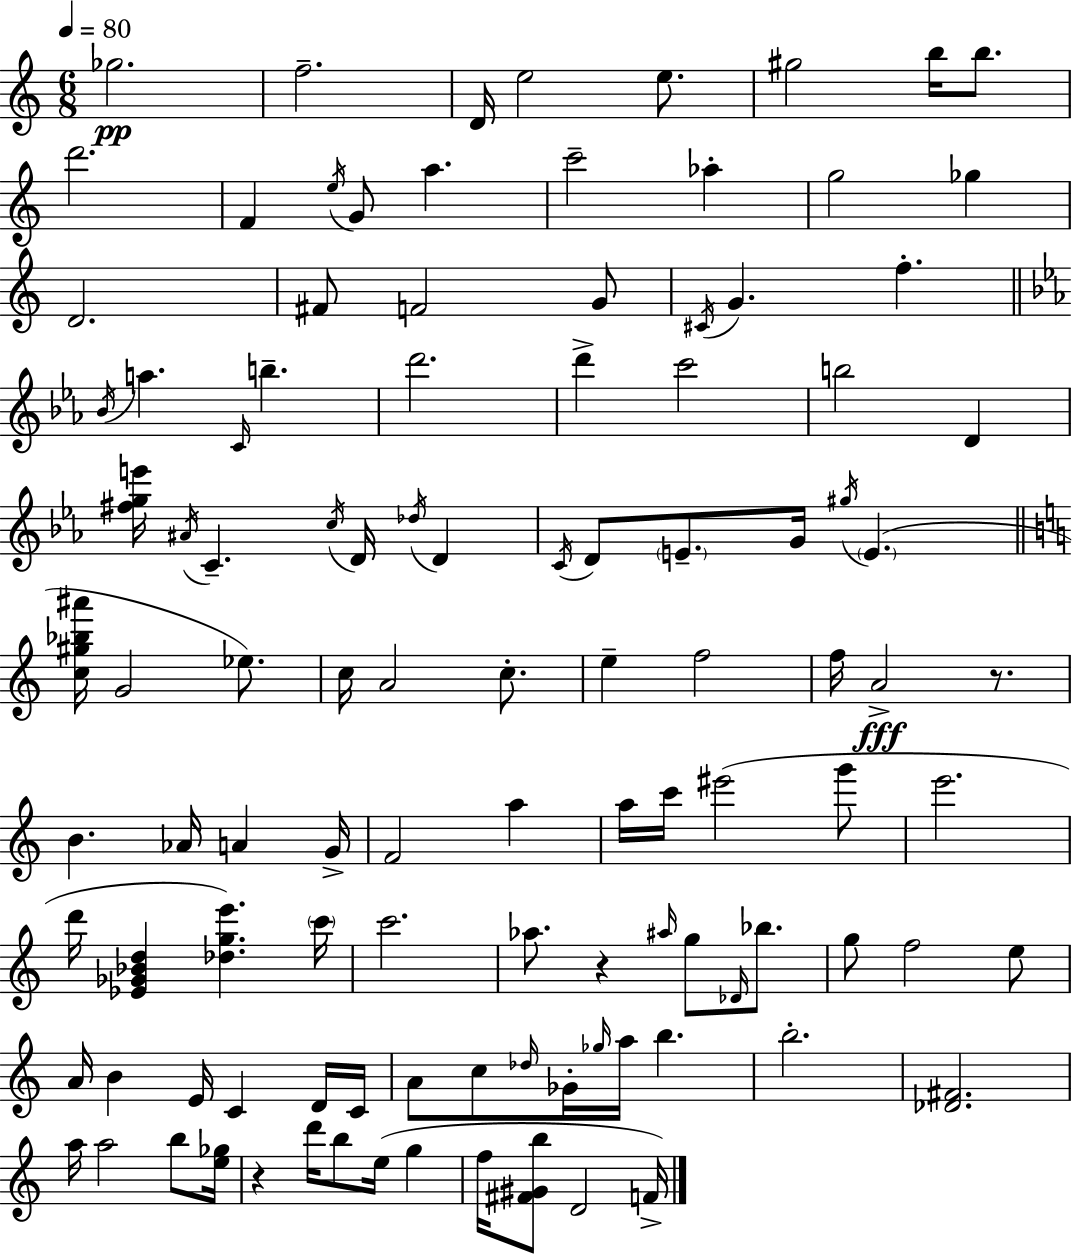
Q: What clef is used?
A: treble